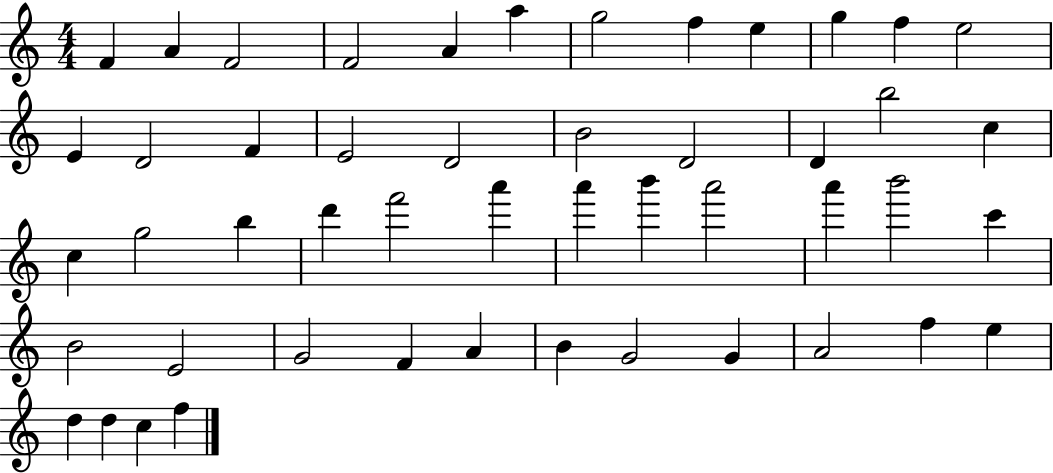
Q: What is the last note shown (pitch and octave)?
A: F5